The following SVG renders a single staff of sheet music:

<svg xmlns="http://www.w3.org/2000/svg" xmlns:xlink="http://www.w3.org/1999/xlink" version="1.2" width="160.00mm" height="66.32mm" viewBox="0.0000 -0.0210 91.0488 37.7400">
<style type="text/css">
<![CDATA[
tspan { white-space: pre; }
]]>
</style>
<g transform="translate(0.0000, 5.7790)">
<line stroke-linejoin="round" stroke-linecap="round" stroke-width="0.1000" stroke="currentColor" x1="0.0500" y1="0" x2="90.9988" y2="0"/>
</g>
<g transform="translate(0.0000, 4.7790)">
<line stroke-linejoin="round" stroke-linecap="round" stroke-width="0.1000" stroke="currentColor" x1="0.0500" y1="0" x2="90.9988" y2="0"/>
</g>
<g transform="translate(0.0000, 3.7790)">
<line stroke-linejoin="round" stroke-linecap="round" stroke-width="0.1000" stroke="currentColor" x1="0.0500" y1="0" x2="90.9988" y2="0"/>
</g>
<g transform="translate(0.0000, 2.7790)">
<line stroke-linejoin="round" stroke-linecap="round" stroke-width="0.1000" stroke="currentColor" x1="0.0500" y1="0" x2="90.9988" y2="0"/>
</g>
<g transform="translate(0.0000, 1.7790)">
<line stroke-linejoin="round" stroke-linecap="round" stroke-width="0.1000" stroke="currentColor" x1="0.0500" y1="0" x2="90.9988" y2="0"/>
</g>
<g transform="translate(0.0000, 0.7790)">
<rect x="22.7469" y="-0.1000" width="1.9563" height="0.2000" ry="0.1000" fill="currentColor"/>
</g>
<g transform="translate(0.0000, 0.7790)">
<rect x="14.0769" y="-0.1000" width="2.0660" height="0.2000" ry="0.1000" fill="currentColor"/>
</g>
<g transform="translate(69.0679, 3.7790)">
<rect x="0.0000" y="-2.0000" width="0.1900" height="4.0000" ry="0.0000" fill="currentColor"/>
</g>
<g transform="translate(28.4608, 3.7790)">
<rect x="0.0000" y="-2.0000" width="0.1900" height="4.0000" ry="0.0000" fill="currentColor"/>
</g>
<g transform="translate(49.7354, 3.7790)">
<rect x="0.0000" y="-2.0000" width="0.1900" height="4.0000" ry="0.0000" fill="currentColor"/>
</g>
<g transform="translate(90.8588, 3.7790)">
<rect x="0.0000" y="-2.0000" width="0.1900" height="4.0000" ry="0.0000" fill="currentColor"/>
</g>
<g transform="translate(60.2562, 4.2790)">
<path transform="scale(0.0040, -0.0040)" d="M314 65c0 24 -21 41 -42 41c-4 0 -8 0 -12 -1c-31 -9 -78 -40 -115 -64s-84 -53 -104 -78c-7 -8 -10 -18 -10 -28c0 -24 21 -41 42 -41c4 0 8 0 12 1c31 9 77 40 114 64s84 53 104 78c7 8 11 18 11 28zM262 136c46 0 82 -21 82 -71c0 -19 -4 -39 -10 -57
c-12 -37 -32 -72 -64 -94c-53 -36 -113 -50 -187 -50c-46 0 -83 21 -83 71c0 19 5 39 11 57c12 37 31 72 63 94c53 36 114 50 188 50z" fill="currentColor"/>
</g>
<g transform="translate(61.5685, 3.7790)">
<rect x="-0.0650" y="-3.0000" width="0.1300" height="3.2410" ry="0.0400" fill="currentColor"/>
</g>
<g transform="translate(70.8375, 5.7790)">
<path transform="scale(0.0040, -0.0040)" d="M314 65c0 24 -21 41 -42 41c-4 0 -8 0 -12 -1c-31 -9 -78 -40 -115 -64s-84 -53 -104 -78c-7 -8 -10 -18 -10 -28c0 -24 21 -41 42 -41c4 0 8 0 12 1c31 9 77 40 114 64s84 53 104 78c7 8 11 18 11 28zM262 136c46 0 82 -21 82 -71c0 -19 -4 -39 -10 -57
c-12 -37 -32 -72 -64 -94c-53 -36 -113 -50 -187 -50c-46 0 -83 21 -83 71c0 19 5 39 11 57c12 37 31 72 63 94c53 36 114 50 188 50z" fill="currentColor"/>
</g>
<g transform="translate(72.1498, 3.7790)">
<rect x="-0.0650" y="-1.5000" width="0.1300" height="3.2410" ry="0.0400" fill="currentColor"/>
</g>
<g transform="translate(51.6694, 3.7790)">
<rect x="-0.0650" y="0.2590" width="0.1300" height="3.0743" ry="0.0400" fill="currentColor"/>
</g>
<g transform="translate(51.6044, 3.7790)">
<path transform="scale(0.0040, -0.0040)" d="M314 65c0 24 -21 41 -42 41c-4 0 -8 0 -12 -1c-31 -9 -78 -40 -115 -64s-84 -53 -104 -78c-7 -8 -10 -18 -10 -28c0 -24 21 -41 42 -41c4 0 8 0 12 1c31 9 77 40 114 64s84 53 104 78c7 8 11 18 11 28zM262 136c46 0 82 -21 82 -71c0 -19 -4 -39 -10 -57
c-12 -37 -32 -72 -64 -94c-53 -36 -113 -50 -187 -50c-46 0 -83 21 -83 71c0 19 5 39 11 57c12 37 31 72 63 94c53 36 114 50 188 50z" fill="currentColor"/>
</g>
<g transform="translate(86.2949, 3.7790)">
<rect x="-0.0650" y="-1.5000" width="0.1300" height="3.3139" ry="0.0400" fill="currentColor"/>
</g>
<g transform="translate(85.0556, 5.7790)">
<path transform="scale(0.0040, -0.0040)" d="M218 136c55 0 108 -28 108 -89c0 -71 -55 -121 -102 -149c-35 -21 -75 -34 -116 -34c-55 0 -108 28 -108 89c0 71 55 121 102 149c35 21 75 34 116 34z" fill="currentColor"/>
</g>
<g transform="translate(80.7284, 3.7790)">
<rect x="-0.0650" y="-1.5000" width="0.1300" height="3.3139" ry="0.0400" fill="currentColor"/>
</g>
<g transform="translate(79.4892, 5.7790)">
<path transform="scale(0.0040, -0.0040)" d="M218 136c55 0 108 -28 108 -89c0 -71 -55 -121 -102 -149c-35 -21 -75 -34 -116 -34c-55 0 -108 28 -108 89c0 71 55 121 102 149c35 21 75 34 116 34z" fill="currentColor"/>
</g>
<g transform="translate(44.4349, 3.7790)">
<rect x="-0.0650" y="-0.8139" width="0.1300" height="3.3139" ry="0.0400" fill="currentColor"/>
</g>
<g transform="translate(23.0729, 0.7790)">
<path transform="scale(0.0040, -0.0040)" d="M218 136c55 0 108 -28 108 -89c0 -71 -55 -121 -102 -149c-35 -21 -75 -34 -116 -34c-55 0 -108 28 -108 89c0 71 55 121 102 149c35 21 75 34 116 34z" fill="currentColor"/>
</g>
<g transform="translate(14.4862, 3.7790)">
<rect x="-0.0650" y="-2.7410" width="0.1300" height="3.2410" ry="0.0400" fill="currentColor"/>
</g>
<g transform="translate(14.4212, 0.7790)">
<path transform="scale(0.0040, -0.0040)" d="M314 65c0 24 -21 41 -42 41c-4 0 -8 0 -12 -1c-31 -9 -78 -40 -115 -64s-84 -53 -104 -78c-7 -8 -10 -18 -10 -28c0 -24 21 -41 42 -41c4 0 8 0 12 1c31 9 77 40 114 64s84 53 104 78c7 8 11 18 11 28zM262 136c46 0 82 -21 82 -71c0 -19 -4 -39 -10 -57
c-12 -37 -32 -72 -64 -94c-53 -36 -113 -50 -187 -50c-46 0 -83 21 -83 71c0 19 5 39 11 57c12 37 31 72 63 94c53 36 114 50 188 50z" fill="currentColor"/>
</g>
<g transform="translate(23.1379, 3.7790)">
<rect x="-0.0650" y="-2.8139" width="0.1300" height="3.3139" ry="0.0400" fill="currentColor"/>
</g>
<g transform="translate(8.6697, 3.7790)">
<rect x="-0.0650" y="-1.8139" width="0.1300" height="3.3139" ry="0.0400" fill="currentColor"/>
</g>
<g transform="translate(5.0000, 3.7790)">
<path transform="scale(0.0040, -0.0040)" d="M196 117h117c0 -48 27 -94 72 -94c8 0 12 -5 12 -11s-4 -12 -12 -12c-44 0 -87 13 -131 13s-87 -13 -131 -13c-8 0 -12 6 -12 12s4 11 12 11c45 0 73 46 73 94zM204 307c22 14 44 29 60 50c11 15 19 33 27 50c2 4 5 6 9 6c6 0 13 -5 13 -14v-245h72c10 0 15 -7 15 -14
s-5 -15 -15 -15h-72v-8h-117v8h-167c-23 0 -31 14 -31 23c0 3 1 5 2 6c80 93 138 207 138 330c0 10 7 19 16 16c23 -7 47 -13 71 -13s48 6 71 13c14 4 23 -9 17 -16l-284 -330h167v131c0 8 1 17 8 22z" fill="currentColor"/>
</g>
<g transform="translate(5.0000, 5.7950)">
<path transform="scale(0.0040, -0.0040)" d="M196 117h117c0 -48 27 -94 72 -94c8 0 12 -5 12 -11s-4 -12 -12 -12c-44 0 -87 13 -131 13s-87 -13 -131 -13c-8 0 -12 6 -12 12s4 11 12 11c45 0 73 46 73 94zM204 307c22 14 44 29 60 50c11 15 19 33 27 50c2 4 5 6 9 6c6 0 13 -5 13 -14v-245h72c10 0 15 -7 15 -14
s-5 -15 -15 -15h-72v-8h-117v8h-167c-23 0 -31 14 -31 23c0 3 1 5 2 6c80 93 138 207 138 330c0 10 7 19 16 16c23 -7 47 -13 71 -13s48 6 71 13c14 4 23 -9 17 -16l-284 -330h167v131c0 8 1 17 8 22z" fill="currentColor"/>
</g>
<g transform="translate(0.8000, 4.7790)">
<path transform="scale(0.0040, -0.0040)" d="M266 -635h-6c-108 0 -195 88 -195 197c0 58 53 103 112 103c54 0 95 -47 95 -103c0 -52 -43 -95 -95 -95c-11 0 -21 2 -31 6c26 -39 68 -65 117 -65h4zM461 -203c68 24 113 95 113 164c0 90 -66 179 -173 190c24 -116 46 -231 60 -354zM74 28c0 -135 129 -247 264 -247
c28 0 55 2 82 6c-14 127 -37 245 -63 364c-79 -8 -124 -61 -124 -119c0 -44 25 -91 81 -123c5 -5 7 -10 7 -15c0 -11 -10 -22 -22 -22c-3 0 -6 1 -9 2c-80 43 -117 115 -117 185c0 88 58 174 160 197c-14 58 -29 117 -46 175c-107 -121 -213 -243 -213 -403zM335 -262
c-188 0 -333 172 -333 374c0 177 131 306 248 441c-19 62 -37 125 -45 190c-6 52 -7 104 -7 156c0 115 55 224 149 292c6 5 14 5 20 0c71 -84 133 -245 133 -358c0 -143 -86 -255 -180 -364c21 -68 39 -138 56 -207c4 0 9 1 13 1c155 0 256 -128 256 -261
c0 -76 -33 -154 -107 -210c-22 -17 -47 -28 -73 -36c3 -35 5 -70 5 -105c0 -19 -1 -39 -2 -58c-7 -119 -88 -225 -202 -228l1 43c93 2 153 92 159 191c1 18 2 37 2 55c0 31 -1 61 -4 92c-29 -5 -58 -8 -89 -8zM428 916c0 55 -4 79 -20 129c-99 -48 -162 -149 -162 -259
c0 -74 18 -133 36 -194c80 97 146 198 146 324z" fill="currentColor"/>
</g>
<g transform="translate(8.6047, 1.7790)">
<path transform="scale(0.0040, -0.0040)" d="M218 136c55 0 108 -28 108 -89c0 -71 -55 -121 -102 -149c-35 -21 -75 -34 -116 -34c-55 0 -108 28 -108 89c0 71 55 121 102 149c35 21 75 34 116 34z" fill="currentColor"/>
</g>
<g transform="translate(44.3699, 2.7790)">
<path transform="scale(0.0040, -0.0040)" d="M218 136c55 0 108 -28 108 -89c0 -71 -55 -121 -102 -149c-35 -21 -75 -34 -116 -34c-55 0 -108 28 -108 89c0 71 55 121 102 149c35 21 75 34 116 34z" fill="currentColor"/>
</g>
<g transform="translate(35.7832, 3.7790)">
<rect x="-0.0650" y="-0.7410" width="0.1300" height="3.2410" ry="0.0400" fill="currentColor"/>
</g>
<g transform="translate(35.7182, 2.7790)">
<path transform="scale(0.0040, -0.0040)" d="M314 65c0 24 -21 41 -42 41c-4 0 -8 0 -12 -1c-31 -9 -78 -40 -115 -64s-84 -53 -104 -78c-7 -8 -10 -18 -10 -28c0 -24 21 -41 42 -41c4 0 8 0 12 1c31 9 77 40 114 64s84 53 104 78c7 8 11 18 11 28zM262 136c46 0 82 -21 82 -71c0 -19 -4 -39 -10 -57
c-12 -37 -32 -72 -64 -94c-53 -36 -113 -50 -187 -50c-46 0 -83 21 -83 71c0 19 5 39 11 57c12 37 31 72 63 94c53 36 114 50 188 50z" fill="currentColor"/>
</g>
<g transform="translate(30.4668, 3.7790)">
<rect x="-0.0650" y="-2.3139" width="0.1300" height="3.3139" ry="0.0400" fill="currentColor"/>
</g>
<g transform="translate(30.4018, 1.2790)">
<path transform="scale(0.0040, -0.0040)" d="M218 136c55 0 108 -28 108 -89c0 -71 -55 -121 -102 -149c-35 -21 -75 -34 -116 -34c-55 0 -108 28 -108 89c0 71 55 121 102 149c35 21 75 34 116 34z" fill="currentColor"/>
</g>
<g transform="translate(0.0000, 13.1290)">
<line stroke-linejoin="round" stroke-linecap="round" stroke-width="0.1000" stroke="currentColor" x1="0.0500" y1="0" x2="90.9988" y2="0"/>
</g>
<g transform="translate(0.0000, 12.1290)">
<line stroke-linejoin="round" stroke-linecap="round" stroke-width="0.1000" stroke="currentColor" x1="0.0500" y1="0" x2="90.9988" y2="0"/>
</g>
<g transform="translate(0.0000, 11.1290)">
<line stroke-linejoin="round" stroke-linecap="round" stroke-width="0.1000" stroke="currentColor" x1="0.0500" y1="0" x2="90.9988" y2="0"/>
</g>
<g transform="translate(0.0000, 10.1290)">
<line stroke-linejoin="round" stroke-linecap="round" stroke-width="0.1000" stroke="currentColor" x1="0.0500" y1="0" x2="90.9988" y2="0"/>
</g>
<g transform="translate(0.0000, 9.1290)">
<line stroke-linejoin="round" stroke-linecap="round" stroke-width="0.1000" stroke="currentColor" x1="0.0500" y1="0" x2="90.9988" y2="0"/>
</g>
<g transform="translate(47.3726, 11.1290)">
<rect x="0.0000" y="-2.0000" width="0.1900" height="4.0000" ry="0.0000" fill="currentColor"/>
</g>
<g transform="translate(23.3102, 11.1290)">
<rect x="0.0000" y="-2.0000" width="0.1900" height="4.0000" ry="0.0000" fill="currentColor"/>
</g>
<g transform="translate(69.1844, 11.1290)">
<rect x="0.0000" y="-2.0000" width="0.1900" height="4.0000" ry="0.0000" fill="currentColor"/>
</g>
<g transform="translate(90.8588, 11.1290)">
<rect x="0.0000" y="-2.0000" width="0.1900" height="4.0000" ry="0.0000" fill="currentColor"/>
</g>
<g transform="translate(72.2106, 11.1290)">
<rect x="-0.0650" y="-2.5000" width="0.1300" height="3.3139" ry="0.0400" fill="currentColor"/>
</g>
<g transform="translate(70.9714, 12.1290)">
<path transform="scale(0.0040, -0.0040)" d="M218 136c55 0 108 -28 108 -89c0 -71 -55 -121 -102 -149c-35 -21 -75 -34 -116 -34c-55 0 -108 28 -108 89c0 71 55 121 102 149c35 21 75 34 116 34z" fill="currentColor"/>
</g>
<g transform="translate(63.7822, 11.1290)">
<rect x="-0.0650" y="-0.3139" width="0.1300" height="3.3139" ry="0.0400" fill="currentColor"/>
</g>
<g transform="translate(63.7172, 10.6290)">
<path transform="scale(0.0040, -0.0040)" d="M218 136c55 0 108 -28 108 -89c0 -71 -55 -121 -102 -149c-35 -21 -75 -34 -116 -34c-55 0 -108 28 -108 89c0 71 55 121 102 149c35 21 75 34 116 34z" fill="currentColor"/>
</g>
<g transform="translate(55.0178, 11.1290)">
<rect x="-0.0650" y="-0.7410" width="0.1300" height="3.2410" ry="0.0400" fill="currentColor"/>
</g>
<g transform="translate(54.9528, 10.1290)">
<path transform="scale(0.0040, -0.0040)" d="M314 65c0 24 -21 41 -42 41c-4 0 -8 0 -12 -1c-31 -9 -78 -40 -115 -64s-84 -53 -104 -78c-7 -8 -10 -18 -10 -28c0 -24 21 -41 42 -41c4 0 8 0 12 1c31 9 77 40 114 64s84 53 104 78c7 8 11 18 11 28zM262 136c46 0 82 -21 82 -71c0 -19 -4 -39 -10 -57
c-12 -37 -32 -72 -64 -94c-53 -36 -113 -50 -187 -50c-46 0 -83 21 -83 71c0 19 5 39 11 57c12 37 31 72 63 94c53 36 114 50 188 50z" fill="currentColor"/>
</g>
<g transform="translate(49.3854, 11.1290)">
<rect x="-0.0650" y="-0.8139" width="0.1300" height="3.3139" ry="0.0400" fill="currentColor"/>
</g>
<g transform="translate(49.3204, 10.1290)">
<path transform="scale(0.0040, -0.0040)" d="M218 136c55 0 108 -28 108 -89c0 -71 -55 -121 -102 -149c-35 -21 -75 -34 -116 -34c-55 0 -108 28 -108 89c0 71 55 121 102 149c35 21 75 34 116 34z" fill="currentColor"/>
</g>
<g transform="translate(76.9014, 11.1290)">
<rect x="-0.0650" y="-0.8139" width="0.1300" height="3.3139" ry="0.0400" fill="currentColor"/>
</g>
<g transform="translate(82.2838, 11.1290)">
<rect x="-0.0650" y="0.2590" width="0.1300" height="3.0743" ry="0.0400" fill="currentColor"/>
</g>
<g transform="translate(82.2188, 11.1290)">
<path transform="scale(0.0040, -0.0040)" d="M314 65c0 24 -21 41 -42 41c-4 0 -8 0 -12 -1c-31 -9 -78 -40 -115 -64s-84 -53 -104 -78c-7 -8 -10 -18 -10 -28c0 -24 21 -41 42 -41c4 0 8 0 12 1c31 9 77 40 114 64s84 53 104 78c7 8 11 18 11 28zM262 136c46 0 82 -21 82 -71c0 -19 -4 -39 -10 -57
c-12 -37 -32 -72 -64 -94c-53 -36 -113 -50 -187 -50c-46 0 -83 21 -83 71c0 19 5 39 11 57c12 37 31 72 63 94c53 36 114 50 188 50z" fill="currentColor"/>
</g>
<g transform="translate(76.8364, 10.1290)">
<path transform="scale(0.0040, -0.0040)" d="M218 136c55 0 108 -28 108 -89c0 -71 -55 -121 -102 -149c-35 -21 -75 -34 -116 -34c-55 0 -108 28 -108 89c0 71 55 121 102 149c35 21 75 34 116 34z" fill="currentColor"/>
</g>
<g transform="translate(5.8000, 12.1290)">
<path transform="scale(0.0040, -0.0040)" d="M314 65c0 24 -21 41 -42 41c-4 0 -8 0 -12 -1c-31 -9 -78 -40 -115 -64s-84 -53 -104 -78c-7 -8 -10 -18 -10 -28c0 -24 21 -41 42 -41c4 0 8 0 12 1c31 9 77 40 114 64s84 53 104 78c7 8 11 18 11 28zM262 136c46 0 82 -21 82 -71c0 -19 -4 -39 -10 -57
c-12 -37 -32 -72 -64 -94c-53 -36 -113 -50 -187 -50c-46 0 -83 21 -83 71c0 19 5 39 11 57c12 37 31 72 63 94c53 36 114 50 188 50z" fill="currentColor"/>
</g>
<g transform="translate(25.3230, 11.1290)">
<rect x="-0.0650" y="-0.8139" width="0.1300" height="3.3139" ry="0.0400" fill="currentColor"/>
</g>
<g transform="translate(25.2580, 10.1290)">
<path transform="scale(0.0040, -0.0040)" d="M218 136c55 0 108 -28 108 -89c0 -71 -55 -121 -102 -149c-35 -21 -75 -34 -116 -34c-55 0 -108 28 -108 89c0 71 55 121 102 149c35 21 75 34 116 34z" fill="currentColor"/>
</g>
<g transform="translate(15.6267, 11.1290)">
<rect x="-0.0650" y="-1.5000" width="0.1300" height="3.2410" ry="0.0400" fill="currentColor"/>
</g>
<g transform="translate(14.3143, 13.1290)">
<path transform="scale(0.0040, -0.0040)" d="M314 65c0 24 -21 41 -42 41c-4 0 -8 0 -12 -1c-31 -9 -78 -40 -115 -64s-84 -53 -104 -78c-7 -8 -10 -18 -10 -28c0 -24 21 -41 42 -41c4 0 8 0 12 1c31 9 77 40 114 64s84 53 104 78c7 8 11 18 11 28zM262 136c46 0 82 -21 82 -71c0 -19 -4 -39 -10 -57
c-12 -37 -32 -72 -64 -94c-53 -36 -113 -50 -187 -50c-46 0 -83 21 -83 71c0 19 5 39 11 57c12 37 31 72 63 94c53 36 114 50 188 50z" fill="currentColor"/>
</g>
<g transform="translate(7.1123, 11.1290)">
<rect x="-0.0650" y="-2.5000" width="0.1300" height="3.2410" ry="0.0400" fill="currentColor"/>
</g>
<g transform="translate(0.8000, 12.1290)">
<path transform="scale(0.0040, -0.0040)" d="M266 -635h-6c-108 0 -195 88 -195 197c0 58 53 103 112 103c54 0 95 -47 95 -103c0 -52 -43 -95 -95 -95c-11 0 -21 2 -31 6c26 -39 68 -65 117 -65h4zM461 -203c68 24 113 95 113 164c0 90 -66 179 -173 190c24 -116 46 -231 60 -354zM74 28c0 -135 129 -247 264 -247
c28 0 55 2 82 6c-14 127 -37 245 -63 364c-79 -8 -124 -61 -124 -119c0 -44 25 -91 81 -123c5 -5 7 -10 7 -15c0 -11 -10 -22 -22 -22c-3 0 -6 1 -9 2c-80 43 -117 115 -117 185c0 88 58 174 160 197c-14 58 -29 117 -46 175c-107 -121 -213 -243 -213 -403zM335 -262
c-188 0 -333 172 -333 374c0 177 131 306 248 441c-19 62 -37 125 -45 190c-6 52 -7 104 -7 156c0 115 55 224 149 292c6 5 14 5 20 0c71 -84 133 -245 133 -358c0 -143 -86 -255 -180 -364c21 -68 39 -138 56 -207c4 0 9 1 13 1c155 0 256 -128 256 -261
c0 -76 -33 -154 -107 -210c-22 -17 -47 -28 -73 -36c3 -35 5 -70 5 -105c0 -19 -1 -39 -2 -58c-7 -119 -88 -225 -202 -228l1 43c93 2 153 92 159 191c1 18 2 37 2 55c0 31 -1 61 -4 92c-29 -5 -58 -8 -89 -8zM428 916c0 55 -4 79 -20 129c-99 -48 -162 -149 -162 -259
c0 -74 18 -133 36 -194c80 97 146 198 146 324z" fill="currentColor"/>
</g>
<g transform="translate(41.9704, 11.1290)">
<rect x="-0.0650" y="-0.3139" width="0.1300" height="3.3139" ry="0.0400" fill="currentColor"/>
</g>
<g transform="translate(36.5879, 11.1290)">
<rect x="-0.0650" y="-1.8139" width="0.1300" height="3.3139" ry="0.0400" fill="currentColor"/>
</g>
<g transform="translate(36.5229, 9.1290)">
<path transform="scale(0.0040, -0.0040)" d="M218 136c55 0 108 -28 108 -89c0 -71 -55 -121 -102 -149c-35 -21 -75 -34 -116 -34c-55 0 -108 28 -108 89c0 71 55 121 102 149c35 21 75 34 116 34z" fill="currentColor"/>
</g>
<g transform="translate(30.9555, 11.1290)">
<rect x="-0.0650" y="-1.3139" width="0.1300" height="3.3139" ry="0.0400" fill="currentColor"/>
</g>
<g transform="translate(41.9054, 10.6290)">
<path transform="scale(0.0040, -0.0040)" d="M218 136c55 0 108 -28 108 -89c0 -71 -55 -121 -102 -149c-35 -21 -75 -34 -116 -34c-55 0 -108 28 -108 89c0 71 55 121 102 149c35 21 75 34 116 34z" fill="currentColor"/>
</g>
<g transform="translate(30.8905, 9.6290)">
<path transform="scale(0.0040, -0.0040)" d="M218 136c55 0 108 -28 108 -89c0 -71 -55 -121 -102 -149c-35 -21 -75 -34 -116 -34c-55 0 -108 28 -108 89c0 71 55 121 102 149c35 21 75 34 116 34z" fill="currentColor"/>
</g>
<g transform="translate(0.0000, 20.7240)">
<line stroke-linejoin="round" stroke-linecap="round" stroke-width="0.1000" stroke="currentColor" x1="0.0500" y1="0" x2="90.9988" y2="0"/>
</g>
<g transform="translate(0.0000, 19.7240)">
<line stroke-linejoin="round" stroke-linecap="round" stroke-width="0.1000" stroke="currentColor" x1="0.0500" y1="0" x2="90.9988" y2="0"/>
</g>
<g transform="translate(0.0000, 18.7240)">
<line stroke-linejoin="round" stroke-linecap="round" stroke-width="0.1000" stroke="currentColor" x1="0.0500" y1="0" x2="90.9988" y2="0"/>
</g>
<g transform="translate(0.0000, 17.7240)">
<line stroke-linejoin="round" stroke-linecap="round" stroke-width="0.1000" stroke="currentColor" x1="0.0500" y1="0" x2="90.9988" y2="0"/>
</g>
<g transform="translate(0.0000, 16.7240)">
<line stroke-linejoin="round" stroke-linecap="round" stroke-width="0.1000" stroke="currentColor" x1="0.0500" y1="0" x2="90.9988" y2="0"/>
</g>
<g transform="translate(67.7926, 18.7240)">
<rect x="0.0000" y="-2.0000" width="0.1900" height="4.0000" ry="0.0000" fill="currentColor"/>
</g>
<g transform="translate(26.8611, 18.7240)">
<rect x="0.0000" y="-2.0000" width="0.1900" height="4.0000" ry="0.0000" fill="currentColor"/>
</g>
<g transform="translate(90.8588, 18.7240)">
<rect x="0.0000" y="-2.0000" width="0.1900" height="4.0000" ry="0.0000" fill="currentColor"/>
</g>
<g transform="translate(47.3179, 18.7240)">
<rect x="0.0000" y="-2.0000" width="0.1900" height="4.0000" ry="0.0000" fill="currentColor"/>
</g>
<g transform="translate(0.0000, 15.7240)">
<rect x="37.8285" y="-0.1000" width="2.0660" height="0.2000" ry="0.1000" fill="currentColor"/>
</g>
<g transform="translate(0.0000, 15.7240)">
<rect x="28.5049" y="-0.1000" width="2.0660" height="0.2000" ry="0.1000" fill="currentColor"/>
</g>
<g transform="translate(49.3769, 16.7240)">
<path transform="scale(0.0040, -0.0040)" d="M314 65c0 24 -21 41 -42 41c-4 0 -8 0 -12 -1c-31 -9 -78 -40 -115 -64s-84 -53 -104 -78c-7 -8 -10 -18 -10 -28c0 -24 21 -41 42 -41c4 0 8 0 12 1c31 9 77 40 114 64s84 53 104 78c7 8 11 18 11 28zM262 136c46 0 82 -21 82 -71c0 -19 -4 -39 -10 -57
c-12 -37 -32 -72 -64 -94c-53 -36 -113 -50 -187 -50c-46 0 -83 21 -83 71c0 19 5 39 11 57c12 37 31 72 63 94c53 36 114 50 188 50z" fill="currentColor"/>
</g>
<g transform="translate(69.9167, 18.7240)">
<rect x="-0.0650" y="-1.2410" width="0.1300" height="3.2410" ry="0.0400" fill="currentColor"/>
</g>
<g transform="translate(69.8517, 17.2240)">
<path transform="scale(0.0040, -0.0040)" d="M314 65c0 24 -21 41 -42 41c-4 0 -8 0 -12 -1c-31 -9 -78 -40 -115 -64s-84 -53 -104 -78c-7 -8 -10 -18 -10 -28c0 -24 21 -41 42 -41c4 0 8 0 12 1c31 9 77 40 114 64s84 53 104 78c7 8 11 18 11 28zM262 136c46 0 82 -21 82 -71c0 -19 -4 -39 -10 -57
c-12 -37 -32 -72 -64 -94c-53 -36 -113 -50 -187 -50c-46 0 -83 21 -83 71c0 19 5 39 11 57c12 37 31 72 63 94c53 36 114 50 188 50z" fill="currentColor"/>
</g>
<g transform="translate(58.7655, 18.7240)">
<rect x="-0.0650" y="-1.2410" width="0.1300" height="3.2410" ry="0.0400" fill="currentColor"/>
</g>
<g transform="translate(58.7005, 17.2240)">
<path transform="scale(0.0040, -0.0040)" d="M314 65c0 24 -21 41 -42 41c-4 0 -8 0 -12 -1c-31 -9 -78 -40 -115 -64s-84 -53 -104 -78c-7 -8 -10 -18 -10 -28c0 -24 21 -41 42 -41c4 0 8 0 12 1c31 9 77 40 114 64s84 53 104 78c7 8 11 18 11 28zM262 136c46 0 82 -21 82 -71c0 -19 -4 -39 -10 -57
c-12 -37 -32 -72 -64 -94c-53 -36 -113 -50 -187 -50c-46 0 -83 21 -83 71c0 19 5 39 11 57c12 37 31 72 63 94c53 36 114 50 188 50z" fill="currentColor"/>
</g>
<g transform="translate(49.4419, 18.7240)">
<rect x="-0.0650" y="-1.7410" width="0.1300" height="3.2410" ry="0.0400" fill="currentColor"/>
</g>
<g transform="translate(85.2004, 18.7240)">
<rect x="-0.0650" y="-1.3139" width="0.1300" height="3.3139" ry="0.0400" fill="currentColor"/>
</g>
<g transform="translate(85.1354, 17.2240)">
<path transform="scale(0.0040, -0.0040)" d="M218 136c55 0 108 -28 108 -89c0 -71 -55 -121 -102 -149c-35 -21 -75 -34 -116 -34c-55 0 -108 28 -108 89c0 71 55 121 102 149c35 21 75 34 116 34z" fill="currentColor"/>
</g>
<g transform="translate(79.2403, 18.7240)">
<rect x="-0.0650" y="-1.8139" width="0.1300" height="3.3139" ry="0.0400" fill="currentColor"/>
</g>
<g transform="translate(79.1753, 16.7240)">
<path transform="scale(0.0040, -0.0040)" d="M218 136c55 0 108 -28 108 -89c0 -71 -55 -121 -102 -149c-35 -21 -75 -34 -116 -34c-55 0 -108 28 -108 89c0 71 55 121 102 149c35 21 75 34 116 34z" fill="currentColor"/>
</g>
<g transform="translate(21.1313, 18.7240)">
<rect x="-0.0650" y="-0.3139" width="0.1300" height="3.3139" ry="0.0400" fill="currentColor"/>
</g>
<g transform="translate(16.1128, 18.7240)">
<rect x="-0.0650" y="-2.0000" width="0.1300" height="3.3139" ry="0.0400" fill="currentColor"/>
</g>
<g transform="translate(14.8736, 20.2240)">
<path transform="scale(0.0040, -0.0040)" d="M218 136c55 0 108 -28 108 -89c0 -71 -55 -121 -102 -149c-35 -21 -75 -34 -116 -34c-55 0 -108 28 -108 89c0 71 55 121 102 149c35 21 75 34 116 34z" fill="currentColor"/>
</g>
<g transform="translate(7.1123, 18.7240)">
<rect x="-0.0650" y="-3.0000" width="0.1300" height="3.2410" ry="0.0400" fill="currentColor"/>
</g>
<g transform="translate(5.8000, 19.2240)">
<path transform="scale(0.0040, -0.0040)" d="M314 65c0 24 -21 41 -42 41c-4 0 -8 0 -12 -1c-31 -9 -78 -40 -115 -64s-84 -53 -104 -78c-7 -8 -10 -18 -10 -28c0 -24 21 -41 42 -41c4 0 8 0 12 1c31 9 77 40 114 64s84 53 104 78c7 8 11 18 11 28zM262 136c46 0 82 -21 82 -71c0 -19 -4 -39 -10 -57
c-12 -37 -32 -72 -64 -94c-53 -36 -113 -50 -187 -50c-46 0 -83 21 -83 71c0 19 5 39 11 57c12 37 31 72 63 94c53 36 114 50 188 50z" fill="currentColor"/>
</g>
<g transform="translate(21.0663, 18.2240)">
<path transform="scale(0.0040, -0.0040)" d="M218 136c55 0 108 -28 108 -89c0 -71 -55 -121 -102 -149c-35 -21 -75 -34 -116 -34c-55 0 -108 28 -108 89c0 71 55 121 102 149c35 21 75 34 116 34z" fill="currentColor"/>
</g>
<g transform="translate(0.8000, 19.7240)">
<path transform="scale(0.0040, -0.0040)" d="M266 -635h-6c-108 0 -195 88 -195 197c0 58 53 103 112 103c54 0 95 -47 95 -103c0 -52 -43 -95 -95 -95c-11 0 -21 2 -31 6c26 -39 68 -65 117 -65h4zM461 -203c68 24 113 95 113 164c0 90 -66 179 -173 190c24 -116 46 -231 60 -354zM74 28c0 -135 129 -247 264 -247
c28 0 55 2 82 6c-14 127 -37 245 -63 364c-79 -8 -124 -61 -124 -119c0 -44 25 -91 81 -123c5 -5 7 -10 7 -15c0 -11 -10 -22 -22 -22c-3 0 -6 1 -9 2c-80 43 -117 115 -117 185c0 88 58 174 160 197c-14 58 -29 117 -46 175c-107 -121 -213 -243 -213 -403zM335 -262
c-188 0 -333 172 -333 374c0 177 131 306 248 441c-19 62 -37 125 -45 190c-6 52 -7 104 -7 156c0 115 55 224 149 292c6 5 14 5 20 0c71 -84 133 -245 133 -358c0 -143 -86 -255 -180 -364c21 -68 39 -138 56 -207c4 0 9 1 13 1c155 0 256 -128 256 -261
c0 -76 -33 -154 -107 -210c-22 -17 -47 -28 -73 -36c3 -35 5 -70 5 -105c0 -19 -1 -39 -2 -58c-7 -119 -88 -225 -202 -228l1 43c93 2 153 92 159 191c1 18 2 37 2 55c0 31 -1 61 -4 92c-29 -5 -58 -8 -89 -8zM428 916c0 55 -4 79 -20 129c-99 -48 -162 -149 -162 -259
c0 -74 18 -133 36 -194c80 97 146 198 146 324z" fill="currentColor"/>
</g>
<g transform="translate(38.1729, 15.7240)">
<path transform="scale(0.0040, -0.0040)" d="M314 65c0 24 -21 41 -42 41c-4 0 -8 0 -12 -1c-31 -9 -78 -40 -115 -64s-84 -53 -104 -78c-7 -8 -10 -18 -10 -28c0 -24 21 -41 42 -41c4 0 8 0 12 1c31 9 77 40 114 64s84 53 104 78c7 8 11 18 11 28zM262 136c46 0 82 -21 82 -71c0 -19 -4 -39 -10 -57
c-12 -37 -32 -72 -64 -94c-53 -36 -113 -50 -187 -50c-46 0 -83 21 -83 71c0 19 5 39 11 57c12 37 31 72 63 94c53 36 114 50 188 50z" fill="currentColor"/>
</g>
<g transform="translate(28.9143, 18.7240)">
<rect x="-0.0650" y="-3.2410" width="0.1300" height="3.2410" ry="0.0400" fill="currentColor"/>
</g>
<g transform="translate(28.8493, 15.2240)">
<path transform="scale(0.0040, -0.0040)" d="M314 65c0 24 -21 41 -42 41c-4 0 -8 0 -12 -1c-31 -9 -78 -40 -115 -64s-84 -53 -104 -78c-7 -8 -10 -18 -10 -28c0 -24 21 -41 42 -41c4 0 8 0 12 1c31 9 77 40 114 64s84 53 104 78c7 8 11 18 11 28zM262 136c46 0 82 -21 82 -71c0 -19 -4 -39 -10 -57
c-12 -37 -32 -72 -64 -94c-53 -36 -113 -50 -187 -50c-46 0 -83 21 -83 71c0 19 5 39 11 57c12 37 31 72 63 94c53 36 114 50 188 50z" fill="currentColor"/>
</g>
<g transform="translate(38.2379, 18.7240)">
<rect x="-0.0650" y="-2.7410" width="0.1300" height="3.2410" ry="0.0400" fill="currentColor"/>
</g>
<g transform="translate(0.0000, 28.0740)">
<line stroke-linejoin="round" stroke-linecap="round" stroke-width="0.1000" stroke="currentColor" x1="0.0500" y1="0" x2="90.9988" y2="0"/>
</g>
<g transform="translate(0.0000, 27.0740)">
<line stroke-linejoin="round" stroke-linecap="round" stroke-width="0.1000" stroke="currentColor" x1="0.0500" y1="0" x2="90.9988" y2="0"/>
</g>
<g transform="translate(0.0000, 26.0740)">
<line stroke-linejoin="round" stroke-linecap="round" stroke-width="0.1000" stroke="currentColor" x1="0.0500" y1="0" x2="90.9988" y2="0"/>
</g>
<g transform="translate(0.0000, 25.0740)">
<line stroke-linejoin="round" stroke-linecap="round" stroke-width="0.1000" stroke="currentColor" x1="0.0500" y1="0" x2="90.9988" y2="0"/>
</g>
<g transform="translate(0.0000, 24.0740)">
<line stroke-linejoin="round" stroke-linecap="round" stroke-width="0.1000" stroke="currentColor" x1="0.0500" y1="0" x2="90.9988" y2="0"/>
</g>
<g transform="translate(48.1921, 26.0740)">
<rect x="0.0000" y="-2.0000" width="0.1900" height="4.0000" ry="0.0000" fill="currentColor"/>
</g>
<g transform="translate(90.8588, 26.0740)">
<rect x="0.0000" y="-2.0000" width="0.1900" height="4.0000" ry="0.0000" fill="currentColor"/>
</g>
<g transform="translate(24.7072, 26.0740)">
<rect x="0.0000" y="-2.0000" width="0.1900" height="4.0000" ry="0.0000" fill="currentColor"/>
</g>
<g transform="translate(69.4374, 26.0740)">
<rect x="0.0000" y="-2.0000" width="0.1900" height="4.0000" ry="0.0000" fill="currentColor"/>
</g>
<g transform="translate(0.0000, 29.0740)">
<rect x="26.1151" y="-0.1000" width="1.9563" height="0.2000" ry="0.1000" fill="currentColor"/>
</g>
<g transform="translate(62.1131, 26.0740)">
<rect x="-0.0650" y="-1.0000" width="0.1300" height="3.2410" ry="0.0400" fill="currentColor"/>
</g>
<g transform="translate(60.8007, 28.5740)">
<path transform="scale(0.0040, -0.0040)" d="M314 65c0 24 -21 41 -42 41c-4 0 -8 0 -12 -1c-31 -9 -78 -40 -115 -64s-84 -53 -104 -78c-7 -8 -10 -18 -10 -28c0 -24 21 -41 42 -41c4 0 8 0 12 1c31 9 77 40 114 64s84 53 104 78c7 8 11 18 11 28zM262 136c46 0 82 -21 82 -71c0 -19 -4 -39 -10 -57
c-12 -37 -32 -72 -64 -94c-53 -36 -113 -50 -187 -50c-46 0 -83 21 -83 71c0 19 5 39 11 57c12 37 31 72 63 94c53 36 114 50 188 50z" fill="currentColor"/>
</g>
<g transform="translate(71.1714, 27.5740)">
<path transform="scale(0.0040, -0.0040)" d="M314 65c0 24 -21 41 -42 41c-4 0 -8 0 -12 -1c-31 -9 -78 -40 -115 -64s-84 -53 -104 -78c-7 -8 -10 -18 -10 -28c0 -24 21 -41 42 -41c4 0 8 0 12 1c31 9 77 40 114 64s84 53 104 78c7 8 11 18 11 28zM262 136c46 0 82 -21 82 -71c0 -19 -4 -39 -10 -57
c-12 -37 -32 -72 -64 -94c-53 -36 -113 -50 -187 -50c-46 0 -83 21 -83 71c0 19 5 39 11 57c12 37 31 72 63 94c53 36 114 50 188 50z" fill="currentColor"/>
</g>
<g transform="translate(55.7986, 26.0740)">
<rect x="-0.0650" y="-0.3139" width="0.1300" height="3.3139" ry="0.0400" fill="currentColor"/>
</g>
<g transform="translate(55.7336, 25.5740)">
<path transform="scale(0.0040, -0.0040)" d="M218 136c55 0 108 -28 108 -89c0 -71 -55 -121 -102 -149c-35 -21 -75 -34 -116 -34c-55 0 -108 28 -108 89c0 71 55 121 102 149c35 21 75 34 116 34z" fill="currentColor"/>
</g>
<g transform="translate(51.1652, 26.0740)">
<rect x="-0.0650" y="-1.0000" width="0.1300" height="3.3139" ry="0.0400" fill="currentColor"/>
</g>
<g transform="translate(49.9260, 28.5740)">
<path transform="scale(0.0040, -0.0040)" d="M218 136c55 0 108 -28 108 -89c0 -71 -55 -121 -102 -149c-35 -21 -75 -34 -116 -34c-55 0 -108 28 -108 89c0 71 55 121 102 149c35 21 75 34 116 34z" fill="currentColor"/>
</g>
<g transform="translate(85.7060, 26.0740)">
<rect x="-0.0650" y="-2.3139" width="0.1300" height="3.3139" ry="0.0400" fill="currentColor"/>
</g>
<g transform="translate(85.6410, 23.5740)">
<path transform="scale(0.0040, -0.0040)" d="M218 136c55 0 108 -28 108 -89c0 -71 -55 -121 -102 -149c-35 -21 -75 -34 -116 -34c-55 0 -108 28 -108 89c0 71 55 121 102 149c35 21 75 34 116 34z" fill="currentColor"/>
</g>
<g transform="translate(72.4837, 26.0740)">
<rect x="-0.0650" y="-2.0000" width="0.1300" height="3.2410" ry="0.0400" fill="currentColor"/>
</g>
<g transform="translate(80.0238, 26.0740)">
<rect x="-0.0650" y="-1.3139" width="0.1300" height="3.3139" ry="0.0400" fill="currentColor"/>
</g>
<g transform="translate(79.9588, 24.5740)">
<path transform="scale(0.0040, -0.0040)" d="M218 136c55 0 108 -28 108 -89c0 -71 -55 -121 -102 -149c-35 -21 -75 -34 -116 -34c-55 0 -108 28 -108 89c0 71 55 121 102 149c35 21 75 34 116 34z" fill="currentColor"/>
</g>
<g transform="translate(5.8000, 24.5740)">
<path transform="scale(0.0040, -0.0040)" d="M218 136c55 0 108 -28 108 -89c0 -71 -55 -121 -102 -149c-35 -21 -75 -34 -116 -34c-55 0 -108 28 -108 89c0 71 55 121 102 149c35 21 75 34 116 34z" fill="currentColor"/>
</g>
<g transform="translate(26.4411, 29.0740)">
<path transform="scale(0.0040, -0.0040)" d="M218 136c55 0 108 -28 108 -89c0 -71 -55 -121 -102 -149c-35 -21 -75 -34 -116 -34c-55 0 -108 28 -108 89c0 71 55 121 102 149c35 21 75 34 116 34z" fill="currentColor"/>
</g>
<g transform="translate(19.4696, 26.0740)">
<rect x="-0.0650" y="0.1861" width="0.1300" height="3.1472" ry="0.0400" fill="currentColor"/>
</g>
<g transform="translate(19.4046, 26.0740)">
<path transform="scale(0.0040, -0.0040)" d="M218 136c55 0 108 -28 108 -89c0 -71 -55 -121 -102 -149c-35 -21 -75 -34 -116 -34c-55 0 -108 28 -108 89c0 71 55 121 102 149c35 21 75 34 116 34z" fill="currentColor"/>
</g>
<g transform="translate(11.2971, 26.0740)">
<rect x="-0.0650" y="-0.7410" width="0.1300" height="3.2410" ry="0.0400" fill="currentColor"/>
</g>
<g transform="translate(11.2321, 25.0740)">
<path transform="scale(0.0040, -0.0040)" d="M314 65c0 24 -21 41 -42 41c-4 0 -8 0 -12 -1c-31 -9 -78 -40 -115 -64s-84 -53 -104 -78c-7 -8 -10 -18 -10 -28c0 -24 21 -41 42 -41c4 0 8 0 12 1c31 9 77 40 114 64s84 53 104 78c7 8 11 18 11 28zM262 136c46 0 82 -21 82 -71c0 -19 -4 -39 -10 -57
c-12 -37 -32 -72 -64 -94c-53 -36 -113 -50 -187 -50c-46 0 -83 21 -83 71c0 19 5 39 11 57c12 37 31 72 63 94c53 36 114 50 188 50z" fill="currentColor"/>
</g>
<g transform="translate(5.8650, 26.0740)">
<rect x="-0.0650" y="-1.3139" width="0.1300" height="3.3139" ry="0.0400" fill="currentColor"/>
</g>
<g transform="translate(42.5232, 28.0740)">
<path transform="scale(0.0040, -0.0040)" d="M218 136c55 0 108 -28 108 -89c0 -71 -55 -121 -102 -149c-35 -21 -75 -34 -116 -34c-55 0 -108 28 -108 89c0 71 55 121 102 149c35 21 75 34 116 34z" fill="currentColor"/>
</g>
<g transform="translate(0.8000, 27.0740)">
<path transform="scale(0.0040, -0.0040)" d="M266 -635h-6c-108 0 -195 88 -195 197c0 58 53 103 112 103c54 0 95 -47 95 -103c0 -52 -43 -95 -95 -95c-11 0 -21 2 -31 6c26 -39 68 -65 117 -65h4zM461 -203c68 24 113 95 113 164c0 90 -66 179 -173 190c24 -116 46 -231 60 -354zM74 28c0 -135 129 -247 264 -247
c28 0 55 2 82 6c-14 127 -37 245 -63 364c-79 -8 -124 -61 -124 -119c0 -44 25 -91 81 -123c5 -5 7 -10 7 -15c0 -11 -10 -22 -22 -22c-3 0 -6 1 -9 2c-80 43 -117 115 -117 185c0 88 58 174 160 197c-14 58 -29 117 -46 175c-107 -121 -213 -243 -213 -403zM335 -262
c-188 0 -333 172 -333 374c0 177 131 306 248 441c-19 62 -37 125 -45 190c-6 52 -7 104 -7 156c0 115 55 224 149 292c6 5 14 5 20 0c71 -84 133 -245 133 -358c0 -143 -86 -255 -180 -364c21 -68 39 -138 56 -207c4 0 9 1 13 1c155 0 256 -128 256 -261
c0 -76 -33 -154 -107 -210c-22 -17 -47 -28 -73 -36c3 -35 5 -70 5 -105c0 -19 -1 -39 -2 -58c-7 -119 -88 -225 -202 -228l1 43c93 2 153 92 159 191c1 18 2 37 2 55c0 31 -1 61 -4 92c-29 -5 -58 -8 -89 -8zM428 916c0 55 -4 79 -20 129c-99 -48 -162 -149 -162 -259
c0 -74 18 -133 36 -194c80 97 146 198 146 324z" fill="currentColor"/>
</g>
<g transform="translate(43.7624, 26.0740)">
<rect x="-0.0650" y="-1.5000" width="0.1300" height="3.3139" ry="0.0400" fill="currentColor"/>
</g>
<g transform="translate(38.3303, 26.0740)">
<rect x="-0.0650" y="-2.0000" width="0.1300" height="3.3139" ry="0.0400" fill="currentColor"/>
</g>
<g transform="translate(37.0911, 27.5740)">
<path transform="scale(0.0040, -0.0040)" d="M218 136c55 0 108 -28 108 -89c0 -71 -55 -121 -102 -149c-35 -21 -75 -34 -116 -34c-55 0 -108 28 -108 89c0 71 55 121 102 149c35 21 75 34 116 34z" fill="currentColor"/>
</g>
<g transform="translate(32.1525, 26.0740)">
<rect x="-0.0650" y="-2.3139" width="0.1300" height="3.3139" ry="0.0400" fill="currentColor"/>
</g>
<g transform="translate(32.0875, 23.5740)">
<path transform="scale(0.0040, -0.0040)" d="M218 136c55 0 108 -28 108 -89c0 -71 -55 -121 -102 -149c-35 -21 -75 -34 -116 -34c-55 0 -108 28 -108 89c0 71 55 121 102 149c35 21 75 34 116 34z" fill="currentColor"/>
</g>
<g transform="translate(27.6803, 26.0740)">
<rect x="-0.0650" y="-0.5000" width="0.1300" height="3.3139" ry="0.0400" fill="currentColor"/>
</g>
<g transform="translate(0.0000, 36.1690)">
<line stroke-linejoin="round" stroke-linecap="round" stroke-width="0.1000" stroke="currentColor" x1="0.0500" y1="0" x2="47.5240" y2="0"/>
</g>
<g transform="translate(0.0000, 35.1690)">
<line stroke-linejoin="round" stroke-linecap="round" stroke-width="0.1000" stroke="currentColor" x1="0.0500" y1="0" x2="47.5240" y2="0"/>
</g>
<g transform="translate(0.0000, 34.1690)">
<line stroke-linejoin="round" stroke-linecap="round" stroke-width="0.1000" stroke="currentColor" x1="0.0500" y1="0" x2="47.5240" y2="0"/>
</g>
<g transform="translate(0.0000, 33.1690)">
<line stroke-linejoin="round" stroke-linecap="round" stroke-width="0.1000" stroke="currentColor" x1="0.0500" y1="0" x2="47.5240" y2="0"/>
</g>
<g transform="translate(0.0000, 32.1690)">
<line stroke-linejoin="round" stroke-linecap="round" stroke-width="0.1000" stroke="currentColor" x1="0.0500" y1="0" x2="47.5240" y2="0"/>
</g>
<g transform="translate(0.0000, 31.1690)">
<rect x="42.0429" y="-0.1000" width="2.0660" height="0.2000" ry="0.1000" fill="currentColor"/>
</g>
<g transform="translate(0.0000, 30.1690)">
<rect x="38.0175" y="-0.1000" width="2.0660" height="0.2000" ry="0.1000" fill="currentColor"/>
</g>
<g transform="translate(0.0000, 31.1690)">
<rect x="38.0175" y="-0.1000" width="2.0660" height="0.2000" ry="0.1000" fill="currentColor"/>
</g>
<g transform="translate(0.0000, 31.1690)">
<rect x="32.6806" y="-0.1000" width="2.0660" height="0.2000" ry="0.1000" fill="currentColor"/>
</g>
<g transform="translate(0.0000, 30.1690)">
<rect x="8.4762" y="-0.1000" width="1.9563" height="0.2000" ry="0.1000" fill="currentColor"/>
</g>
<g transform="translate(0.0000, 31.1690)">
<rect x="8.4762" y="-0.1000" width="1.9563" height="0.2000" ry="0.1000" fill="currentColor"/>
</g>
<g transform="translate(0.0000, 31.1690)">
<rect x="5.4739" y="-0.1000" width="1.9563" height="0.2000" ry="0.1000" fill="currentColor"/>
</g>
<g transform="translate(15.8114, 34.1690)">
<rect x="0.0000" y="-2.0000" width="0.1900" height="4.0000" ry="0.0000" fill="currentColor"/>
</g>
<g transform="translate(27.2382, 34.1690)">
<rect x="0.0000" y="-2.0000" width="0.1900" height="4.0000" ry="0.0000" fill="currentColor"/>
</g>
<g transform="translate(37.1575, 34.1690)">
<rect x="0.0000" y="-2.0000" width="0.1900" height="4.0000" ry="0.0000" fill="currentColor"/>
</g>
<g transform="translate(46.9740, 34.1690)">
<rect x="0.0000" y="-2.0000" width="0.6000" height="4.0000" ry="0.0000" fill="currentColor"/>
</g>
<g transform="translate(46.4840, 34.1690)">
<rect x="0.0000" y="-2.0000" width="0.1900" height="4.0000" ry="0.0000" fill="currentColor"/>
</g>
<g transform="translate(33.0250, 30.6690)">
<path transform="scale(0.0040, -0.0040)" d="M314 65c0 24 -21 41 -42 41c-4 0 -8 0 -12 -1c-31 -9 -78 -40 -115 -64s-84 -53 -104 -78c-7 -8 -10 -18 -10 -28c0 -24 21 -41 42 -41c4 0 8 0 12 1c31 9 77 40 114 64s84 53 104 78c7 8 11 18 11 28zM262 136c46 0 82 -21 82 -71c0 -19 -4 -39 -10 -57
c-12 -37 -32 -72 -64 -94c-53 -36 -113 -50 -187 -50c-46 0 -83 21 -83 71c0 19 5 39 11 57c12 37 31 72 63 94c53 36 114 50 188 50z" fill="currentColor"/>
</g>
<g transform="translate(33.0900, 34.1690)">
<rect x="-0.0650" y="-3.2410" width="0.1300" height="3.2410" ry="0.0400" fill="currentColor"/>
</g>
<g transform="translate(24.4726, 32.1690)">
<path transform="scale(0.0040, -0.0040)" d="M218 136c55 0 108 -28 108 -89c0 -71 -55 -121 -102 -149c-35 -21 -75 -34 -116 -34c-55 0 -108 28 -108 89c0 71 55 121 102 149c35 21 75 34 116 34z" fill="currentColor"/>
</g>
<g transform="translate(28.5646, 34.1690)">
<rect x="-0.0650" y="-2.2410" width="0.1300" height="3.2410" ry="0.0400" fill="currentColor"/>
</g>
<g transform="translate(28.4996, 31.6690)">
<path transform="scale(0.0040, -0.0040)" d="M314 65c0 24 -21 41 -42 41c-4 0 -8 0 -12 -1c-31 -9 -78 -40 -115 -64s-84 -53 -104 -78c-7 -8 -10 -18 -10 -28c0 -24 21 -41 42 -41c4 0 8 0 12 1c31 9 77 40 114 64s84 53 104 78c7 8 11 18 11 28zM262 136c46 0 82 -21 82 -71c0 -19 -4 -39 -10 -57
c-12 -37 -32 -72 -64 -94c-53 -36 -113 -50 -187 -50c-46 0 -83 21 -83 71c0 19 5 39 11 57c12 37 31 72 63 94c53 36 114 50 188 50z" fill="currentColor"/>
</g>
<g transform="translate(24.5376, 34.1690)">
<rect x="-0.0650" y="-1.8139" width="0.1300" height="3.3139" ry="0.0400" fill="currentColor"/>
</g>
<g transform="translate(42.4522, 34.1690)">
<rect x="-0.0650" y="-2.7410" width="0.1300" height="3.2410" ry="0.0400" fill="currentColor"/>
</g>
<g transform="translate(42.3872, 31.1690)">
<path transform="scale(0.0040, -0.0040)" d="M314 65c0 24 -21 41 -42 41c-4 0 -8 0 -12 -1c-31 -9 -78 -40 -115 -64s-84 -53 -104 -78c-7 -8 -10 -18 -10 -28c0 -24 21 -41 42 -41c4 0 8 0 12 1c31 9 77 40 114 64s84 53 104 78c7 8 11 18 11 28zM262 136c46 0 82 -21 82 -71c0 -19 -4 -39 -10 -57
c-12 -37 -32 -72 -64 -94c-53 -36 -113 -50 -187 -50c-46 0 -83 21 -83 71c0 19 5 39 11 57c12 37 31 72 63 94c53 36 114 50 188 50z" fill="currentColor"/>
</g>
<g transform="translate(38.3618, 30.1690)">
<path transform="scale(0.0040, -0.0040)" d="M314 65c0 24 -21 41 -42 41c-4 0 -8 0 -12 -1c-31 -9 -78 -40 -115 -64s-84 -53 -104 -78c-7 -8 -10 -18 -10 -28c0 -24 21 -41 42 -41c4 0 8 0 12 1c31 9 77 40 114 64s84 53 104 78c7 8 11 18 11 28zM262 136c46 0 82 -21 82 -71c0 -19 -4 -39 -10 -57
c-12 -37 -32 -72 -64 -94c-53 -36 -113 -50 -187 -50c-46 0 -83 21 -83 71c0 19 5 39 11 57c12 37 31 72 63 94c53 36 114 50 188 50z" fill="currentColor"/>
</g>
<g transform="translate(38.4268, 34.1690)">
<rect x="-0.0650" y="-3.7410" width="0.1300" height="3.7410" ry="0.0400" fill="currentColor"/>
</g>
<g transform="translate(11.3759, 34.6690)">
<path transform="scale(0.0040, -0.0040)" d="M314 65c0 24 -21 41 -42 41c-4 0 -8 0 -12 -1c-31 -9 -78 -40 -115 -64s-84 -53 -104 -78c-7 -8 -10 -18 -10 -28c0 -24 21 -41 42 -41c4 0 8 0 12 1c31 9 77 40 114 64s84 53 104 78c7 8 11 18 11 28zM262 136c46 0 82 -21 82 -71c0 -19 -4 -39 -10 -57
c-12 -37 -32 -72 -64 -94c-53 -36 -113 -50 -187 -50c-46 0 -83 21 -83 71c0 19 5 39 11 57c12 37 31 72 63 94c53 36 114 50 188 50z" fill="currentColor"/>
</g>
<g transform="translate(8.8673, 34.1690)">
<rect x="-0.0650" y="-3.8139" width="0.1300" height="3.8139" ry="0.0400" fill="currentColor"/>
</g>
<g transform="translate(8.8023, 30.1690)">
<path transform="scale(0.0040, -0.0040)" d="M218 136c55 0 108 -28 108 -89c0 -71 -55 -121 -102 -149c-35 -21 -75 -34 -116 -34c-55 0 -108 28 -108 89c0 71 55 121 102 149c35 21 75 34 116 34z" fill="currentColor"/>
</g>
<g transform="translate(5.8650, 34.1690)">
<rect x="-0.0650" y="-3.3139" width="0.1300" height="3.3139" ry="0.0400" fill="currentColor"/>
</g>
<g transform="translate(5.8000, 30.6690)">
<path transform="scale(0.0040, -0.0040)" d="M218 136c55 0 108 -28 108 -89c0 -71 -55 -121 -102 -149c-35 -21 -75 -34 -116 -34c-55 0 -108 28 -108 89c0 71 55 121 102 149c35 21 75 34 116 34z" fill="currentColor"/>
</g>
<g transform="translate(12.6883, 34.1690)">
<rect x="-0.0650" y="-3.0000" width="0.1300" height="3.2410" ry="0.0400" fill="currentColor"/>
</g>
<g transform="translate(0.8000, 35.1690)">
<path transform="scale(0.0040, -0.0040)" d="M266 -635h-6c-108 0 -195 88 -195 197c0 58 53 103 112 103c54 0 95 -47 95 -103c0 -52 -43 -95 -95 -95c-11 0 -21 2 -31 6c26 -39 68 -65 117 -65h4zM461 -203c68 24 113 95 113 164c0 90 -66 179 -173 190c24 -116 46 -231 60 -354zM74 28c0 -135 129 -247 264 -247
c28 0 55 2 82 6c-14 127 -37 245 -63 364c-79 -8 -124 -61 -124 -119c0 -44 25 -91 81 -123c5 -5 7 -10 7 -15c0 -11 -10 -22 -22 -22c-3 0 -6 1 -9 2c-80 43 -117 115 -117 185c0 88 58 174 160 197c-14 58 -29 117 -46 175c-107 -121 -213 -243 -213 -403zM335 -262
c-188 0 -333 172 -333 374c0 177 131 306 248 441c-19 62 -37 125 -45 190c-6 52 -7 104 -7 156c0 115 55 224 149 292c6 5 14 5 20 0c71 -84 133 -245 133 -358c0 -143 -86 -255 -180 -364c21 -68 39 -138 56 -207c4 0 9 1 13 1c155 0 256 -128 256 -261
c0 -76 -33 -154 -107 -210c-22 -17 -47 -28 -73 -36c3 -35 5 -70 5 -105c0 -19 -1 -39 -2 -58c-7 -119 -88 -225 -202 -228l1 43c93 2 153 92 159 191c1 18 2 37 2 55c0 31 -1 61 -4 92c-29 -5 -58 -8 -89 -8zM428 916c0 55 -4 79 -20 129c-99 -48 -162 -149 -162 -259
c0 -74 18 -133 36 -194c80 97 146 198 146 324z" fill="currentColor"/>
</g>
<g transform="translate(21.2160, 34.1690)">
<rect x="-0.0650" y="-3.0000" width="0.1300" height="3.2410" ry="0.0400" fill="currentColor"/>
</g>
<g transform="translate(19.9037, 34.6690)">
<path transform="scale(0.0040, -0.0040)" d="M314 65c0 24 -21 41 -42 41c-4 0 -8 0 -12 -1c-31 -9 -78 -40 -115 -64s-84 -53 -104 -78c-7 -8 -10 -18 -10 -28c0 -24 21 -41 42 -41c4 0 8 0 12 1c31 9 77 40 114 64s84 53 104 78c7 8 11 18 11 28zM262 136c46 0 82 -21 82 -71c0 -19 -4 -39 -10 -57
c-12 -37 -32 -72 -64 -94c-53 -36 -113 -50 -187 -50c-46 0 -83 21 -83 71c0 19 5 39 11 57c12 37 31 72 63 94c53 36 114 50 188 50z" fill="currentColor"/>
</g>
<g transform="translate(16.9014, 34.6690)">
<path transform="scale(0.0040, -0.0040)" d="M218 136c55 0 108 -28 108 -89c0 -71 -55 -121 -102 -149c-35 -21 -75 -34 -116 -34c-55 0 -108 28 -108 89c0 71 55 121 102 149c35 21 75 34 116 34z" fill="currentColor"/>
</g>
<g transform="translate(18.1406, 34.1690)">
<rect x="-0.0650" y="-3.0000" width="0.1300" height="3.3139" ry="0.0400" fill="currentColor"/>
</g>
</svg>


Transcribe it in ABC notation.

X:1
T:
M:4/4
L:1/8
K:C
f2 a4 a2 | g2 d4 d2 | B4 A4 | E4 E2 E2 |
G4 E4 | d2 e2 f2 c2 | d2 d4 c2 | G2 d2 B4 |
A4 F2 c2 | b4 a4 | f4 e4 | e4 f2 e2 |
e2 d4 B2 | C2 g2 F2 E2 | D2 c2 D4 | F4 e2 g2 |
b2 c'2 A4 | A2 A4 f2 | g4 b4 | c'4 a4 |]